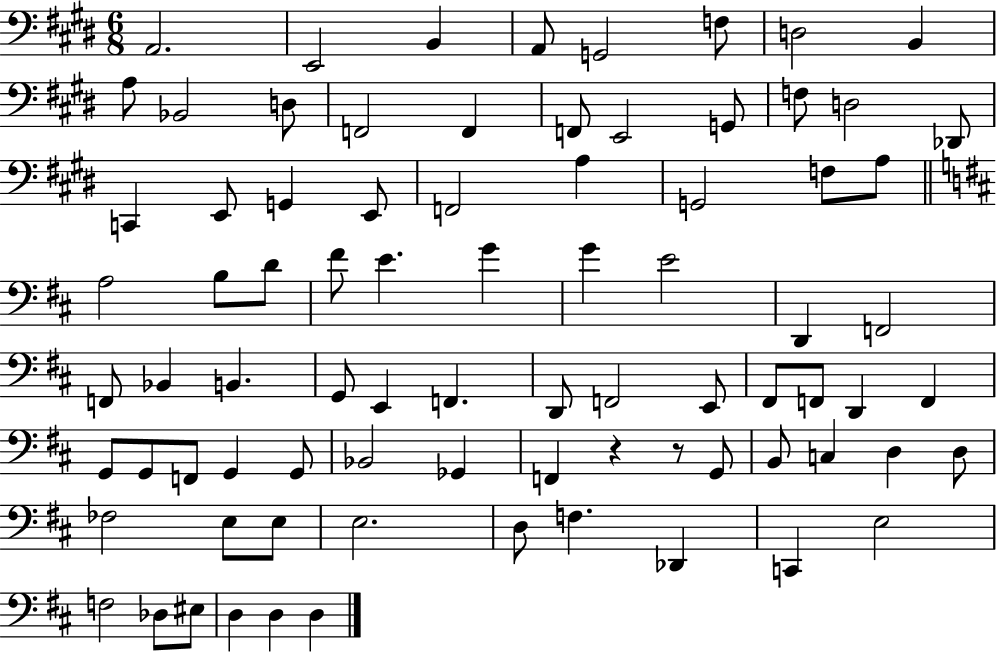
X:1
T:
M:6/8
L:1/8
K:E clef=bass
A,,6 | E,,4 B,,2 | A,, =G,,4 =F, | =D,4 B,,2 |
A, _B,,4 =D, | =F,,4 =F,,2 | =F,, E,,4 =G,, | =F, =D,4 _D,, |
=C,,2 E,, =G,,2 E,, | =F,,4 A,2 | =G,,4 =F, A, ||
K:Bm clef=bass
A,4 B, D | F E3 G2 | G2 E4 | D,,2 =F,,4 |
=F,, _B,,2 =B,,3 | G,, E,,2 =F,,3 | D,, =F,,4 E,, | F,, =F,, D,,2 =F,,2 |
G,, G,, =F,, G,,2 G,, | _B,,4 _G,,2 | =F,,2 z2 z G,, | B,, =C,2 D,2 D, |
_F,4 E, E, | E,6 | D, =F,3 _D,,2 | =C,,2 E,4 |
=F,4 _D, ^E, | D,2 D,2 D,2 |]